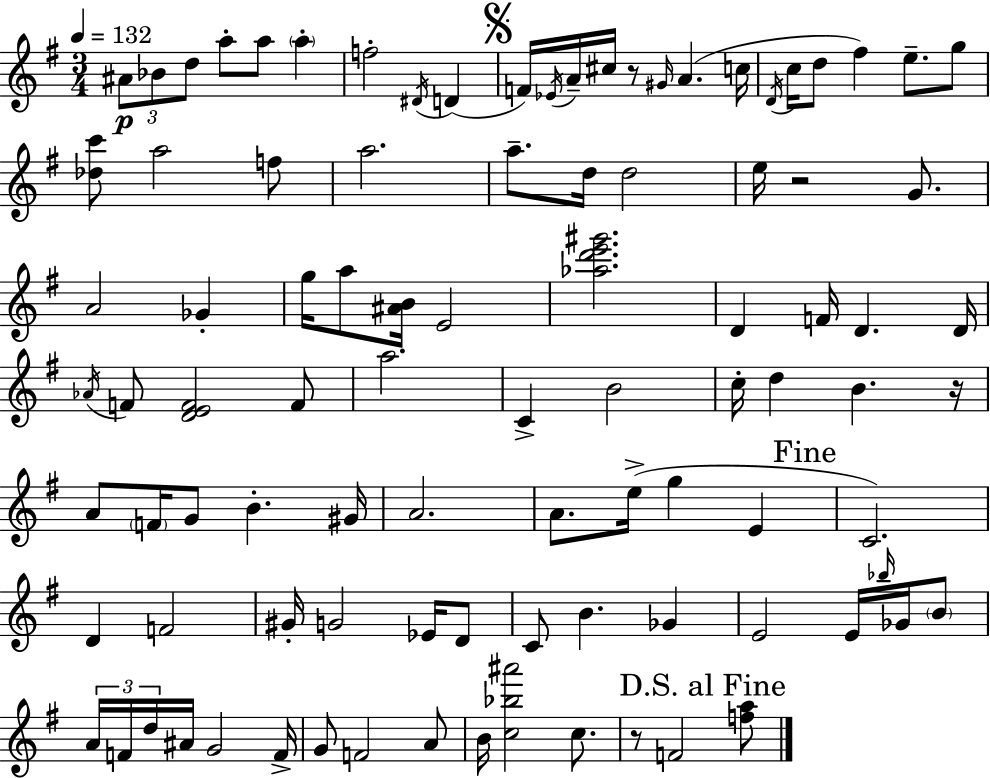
3(A#4/e Bb4/e D5/e) A5/e A5/e A5/q F5/h {D#4/s} D4/q F4/s {Eb4/s} A4/s C#5/s R/e {G#4/s} A4/q. C5/s {D4/s} C5/s D5/e F#5/q E5/e. G5/e [Db5,C6]/e A5/h F5/e A5/h. A5/e. D5/s D5/h E5/s R/h G4/e. A4/h Gb4/q G5/s A5/e [A#4,B4]/s E4/h [Ab5,D6,E6,G#6]/h. D4/q F4/s D4/q. D4/s {Ab4/s} F4/e [D4,E4,F4]/h F4/e A5/h. C4/q B4/h C5/s D5/q B4/q. R/s A4/e F4/s G4/e B4/q. G#4/s A4/h. A4/e. E5/s G5/q E4/q C4/h. D4/q F4/h G#4/s G4/h Eb4/s D4/e C4/e B4/q. Gb4/q E4/h E4/s {Bb5/s} Gb4/s B4/e 3(A4/s F4/s D5/s) A#4/s G4/h F4/s G4/e F4/h A4/e B4/s [C5,Bb5,A#6]/h C5/e. R/e F4/h [F5,A5]/e